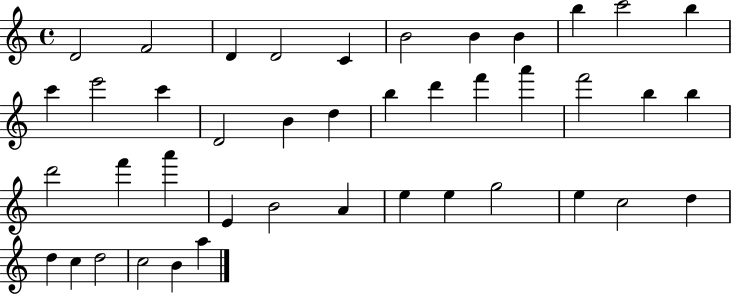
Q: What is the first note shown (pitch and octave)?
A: D4